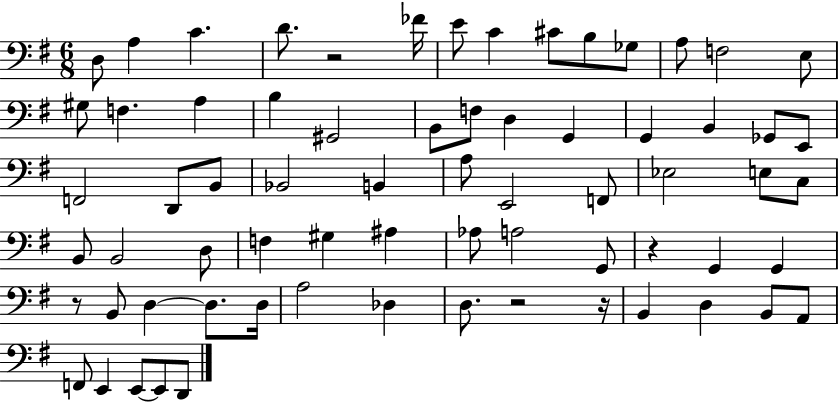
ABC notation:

X:1
T:
M:6/8
L:1/8
K:G clef=bass
D, A,2 C3 | D3/2 z4 _F/2 | E C2 ^C B, _G, | A, =F,4 E, |
^G, =F,3 A,2 | B,2 ^G,,4 | B,, =F, D,2 G,,2 | G,,2 B,,2 _G,, E,, |
=F,,4 D,, B,, | _B,,4 =B,,2 | A, E,,4 =F,, | _E,4 =E, C, |
B,, B,,4 D, | =F,2 ^G,2 ^A,2 | _A, =A,4 G,, | z2 G,,2 G,,2 |
z B,, D,2- D,3/2 D,/2 | A,4 _D,2 | D,3/2 z4 z/2 | B,,2 D,2 B,, A,, |
=F,, E,,2 E,,- E,, D,, |]